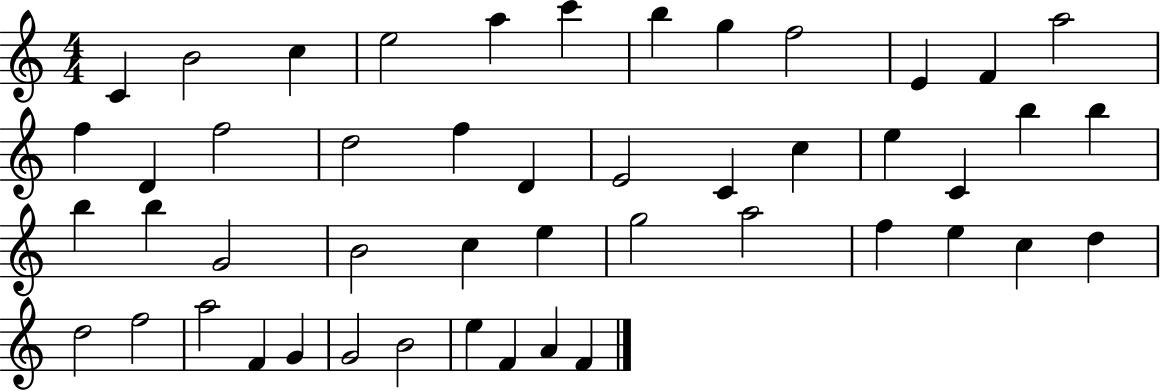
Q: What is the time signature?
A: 4/4